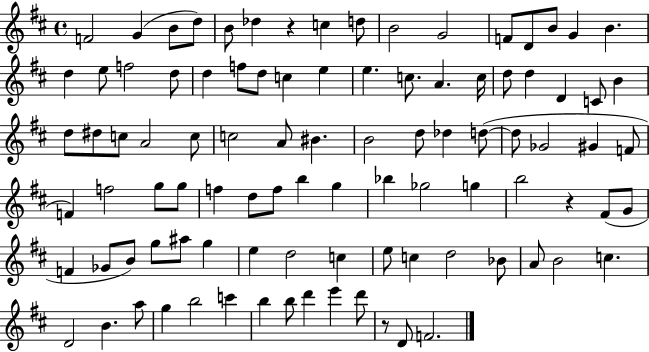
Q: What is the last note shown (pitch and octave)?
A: F4